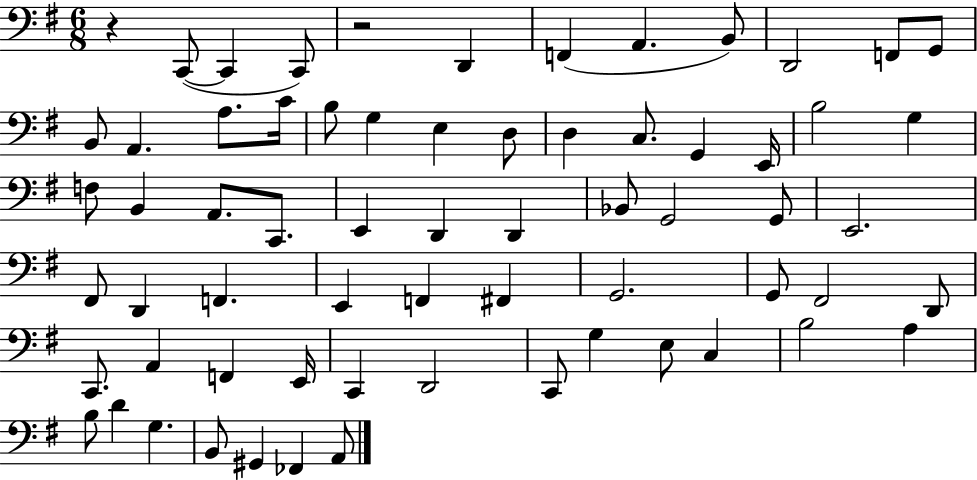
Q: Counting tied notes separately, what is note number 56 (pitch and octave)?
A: B3